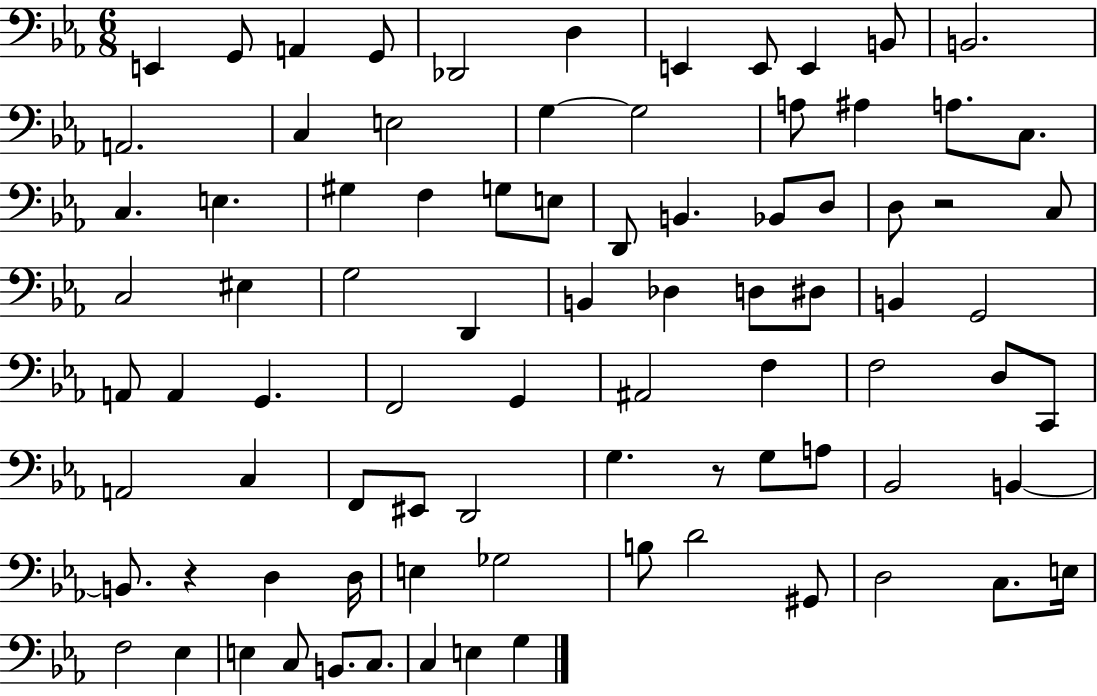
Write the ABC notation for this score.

X:1
T:
M:6/8
L:1/8
K:Eb clef=bass
=E,,2 G,, =A,,2 G,, | _D,,4 =D,2 | =E,,2 =E,, =E,,2 =B,, | =B,,6 |
=A,,6 | C,2 =E,4 | G,2- G,4 | =A, ^A,2 =A,3/2 C,3/2 |
C,3 =E,3 | ^G,2 F,2 =G, =E, | D,, =B,,3 _B,, D, | D, z4 C, |
C,4 ^E,2 | G,4 D,,2 | =B,,2 _D,2 =D, ^D, | =B,,2 G,,4 |
=A,, =A,,2 G,,3 | F,,4 G,,2 | ^A,,4 F,2 | F,4 D, C,, |
=A,,4 C,2 | F,, ^E,, D,,4 | G,3 z G, =A, | B,,4 =B,,2- |
=B,,3/2 z2 D,2 D,/2 | =E,2 _G,4 | =B, D4 ^G,, | D,4 C,3/2 =E,/2 |
F,4 E,2 | =E,2 C, =B,,3/2 C,3/2 | C,2 =E,2 G,2 |]